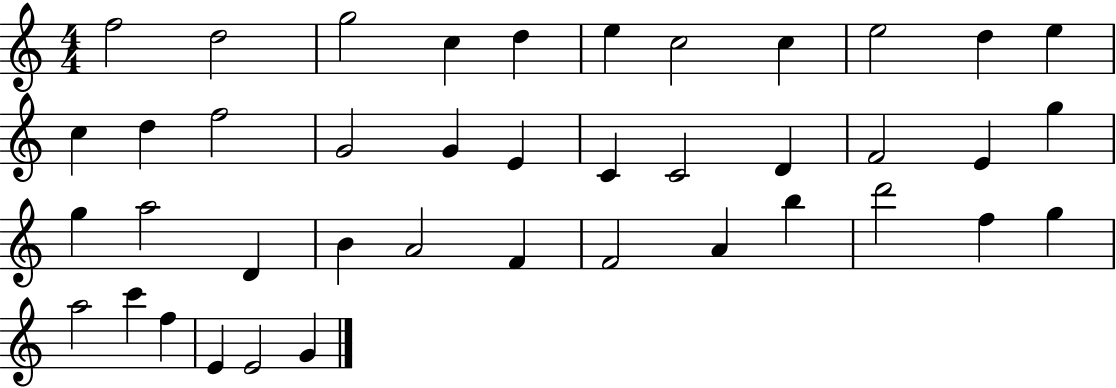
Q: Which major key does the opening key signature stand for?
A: C major